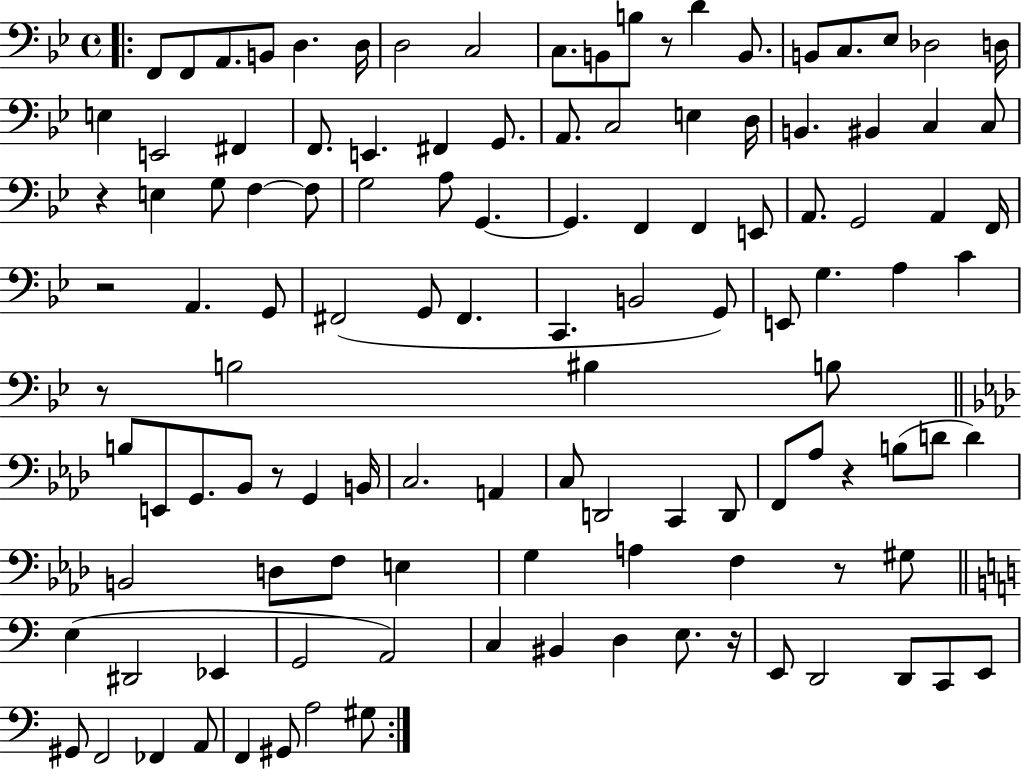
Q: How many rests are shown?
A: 8